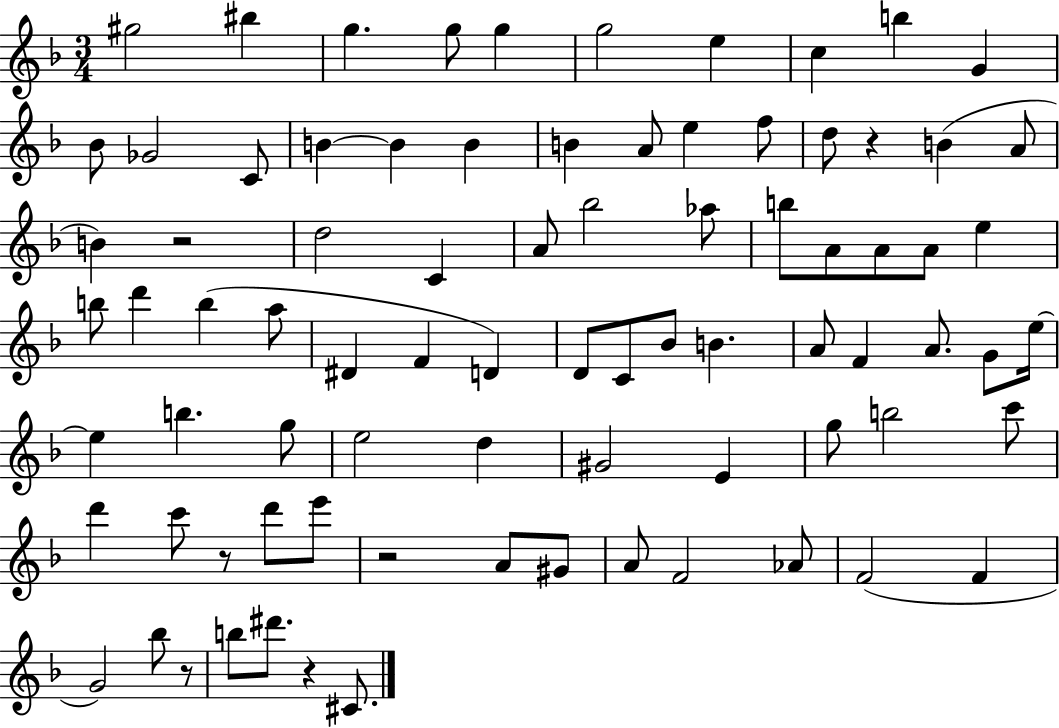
G#5/h B#5/q G5/q. G5/e G5/q G5/h E5/q C5/q B5/q G4/q Bb4/e Gb4/h C4/e B4/q B4/q B4/q B4/q A4/e E5/q F5/e D5/e R/q B4/q A4/e B4/q R/h D5/h C4/q A4/e Bb5/h Ab5/e B5/e A4/e A4/e A4/e E5/q B5/e D6/q B5/q A5/e D#4/q F4/q D4/q D4/e C4/e Bb4/e B4/q. A4/e F4/q A4/e. G4/e E5/s E5/q B5/q. G5/e E5/h D5/q G#4/h E4/q G5/e B5/h C6/e D6/q C6/e R/e D6/e E6/e R/h A4/e G#4/e A4/e F4/h Ab4/e F4/h F4/q G4/h Bb5/e R/e B5/e D#6/e. R/q C#4/e.